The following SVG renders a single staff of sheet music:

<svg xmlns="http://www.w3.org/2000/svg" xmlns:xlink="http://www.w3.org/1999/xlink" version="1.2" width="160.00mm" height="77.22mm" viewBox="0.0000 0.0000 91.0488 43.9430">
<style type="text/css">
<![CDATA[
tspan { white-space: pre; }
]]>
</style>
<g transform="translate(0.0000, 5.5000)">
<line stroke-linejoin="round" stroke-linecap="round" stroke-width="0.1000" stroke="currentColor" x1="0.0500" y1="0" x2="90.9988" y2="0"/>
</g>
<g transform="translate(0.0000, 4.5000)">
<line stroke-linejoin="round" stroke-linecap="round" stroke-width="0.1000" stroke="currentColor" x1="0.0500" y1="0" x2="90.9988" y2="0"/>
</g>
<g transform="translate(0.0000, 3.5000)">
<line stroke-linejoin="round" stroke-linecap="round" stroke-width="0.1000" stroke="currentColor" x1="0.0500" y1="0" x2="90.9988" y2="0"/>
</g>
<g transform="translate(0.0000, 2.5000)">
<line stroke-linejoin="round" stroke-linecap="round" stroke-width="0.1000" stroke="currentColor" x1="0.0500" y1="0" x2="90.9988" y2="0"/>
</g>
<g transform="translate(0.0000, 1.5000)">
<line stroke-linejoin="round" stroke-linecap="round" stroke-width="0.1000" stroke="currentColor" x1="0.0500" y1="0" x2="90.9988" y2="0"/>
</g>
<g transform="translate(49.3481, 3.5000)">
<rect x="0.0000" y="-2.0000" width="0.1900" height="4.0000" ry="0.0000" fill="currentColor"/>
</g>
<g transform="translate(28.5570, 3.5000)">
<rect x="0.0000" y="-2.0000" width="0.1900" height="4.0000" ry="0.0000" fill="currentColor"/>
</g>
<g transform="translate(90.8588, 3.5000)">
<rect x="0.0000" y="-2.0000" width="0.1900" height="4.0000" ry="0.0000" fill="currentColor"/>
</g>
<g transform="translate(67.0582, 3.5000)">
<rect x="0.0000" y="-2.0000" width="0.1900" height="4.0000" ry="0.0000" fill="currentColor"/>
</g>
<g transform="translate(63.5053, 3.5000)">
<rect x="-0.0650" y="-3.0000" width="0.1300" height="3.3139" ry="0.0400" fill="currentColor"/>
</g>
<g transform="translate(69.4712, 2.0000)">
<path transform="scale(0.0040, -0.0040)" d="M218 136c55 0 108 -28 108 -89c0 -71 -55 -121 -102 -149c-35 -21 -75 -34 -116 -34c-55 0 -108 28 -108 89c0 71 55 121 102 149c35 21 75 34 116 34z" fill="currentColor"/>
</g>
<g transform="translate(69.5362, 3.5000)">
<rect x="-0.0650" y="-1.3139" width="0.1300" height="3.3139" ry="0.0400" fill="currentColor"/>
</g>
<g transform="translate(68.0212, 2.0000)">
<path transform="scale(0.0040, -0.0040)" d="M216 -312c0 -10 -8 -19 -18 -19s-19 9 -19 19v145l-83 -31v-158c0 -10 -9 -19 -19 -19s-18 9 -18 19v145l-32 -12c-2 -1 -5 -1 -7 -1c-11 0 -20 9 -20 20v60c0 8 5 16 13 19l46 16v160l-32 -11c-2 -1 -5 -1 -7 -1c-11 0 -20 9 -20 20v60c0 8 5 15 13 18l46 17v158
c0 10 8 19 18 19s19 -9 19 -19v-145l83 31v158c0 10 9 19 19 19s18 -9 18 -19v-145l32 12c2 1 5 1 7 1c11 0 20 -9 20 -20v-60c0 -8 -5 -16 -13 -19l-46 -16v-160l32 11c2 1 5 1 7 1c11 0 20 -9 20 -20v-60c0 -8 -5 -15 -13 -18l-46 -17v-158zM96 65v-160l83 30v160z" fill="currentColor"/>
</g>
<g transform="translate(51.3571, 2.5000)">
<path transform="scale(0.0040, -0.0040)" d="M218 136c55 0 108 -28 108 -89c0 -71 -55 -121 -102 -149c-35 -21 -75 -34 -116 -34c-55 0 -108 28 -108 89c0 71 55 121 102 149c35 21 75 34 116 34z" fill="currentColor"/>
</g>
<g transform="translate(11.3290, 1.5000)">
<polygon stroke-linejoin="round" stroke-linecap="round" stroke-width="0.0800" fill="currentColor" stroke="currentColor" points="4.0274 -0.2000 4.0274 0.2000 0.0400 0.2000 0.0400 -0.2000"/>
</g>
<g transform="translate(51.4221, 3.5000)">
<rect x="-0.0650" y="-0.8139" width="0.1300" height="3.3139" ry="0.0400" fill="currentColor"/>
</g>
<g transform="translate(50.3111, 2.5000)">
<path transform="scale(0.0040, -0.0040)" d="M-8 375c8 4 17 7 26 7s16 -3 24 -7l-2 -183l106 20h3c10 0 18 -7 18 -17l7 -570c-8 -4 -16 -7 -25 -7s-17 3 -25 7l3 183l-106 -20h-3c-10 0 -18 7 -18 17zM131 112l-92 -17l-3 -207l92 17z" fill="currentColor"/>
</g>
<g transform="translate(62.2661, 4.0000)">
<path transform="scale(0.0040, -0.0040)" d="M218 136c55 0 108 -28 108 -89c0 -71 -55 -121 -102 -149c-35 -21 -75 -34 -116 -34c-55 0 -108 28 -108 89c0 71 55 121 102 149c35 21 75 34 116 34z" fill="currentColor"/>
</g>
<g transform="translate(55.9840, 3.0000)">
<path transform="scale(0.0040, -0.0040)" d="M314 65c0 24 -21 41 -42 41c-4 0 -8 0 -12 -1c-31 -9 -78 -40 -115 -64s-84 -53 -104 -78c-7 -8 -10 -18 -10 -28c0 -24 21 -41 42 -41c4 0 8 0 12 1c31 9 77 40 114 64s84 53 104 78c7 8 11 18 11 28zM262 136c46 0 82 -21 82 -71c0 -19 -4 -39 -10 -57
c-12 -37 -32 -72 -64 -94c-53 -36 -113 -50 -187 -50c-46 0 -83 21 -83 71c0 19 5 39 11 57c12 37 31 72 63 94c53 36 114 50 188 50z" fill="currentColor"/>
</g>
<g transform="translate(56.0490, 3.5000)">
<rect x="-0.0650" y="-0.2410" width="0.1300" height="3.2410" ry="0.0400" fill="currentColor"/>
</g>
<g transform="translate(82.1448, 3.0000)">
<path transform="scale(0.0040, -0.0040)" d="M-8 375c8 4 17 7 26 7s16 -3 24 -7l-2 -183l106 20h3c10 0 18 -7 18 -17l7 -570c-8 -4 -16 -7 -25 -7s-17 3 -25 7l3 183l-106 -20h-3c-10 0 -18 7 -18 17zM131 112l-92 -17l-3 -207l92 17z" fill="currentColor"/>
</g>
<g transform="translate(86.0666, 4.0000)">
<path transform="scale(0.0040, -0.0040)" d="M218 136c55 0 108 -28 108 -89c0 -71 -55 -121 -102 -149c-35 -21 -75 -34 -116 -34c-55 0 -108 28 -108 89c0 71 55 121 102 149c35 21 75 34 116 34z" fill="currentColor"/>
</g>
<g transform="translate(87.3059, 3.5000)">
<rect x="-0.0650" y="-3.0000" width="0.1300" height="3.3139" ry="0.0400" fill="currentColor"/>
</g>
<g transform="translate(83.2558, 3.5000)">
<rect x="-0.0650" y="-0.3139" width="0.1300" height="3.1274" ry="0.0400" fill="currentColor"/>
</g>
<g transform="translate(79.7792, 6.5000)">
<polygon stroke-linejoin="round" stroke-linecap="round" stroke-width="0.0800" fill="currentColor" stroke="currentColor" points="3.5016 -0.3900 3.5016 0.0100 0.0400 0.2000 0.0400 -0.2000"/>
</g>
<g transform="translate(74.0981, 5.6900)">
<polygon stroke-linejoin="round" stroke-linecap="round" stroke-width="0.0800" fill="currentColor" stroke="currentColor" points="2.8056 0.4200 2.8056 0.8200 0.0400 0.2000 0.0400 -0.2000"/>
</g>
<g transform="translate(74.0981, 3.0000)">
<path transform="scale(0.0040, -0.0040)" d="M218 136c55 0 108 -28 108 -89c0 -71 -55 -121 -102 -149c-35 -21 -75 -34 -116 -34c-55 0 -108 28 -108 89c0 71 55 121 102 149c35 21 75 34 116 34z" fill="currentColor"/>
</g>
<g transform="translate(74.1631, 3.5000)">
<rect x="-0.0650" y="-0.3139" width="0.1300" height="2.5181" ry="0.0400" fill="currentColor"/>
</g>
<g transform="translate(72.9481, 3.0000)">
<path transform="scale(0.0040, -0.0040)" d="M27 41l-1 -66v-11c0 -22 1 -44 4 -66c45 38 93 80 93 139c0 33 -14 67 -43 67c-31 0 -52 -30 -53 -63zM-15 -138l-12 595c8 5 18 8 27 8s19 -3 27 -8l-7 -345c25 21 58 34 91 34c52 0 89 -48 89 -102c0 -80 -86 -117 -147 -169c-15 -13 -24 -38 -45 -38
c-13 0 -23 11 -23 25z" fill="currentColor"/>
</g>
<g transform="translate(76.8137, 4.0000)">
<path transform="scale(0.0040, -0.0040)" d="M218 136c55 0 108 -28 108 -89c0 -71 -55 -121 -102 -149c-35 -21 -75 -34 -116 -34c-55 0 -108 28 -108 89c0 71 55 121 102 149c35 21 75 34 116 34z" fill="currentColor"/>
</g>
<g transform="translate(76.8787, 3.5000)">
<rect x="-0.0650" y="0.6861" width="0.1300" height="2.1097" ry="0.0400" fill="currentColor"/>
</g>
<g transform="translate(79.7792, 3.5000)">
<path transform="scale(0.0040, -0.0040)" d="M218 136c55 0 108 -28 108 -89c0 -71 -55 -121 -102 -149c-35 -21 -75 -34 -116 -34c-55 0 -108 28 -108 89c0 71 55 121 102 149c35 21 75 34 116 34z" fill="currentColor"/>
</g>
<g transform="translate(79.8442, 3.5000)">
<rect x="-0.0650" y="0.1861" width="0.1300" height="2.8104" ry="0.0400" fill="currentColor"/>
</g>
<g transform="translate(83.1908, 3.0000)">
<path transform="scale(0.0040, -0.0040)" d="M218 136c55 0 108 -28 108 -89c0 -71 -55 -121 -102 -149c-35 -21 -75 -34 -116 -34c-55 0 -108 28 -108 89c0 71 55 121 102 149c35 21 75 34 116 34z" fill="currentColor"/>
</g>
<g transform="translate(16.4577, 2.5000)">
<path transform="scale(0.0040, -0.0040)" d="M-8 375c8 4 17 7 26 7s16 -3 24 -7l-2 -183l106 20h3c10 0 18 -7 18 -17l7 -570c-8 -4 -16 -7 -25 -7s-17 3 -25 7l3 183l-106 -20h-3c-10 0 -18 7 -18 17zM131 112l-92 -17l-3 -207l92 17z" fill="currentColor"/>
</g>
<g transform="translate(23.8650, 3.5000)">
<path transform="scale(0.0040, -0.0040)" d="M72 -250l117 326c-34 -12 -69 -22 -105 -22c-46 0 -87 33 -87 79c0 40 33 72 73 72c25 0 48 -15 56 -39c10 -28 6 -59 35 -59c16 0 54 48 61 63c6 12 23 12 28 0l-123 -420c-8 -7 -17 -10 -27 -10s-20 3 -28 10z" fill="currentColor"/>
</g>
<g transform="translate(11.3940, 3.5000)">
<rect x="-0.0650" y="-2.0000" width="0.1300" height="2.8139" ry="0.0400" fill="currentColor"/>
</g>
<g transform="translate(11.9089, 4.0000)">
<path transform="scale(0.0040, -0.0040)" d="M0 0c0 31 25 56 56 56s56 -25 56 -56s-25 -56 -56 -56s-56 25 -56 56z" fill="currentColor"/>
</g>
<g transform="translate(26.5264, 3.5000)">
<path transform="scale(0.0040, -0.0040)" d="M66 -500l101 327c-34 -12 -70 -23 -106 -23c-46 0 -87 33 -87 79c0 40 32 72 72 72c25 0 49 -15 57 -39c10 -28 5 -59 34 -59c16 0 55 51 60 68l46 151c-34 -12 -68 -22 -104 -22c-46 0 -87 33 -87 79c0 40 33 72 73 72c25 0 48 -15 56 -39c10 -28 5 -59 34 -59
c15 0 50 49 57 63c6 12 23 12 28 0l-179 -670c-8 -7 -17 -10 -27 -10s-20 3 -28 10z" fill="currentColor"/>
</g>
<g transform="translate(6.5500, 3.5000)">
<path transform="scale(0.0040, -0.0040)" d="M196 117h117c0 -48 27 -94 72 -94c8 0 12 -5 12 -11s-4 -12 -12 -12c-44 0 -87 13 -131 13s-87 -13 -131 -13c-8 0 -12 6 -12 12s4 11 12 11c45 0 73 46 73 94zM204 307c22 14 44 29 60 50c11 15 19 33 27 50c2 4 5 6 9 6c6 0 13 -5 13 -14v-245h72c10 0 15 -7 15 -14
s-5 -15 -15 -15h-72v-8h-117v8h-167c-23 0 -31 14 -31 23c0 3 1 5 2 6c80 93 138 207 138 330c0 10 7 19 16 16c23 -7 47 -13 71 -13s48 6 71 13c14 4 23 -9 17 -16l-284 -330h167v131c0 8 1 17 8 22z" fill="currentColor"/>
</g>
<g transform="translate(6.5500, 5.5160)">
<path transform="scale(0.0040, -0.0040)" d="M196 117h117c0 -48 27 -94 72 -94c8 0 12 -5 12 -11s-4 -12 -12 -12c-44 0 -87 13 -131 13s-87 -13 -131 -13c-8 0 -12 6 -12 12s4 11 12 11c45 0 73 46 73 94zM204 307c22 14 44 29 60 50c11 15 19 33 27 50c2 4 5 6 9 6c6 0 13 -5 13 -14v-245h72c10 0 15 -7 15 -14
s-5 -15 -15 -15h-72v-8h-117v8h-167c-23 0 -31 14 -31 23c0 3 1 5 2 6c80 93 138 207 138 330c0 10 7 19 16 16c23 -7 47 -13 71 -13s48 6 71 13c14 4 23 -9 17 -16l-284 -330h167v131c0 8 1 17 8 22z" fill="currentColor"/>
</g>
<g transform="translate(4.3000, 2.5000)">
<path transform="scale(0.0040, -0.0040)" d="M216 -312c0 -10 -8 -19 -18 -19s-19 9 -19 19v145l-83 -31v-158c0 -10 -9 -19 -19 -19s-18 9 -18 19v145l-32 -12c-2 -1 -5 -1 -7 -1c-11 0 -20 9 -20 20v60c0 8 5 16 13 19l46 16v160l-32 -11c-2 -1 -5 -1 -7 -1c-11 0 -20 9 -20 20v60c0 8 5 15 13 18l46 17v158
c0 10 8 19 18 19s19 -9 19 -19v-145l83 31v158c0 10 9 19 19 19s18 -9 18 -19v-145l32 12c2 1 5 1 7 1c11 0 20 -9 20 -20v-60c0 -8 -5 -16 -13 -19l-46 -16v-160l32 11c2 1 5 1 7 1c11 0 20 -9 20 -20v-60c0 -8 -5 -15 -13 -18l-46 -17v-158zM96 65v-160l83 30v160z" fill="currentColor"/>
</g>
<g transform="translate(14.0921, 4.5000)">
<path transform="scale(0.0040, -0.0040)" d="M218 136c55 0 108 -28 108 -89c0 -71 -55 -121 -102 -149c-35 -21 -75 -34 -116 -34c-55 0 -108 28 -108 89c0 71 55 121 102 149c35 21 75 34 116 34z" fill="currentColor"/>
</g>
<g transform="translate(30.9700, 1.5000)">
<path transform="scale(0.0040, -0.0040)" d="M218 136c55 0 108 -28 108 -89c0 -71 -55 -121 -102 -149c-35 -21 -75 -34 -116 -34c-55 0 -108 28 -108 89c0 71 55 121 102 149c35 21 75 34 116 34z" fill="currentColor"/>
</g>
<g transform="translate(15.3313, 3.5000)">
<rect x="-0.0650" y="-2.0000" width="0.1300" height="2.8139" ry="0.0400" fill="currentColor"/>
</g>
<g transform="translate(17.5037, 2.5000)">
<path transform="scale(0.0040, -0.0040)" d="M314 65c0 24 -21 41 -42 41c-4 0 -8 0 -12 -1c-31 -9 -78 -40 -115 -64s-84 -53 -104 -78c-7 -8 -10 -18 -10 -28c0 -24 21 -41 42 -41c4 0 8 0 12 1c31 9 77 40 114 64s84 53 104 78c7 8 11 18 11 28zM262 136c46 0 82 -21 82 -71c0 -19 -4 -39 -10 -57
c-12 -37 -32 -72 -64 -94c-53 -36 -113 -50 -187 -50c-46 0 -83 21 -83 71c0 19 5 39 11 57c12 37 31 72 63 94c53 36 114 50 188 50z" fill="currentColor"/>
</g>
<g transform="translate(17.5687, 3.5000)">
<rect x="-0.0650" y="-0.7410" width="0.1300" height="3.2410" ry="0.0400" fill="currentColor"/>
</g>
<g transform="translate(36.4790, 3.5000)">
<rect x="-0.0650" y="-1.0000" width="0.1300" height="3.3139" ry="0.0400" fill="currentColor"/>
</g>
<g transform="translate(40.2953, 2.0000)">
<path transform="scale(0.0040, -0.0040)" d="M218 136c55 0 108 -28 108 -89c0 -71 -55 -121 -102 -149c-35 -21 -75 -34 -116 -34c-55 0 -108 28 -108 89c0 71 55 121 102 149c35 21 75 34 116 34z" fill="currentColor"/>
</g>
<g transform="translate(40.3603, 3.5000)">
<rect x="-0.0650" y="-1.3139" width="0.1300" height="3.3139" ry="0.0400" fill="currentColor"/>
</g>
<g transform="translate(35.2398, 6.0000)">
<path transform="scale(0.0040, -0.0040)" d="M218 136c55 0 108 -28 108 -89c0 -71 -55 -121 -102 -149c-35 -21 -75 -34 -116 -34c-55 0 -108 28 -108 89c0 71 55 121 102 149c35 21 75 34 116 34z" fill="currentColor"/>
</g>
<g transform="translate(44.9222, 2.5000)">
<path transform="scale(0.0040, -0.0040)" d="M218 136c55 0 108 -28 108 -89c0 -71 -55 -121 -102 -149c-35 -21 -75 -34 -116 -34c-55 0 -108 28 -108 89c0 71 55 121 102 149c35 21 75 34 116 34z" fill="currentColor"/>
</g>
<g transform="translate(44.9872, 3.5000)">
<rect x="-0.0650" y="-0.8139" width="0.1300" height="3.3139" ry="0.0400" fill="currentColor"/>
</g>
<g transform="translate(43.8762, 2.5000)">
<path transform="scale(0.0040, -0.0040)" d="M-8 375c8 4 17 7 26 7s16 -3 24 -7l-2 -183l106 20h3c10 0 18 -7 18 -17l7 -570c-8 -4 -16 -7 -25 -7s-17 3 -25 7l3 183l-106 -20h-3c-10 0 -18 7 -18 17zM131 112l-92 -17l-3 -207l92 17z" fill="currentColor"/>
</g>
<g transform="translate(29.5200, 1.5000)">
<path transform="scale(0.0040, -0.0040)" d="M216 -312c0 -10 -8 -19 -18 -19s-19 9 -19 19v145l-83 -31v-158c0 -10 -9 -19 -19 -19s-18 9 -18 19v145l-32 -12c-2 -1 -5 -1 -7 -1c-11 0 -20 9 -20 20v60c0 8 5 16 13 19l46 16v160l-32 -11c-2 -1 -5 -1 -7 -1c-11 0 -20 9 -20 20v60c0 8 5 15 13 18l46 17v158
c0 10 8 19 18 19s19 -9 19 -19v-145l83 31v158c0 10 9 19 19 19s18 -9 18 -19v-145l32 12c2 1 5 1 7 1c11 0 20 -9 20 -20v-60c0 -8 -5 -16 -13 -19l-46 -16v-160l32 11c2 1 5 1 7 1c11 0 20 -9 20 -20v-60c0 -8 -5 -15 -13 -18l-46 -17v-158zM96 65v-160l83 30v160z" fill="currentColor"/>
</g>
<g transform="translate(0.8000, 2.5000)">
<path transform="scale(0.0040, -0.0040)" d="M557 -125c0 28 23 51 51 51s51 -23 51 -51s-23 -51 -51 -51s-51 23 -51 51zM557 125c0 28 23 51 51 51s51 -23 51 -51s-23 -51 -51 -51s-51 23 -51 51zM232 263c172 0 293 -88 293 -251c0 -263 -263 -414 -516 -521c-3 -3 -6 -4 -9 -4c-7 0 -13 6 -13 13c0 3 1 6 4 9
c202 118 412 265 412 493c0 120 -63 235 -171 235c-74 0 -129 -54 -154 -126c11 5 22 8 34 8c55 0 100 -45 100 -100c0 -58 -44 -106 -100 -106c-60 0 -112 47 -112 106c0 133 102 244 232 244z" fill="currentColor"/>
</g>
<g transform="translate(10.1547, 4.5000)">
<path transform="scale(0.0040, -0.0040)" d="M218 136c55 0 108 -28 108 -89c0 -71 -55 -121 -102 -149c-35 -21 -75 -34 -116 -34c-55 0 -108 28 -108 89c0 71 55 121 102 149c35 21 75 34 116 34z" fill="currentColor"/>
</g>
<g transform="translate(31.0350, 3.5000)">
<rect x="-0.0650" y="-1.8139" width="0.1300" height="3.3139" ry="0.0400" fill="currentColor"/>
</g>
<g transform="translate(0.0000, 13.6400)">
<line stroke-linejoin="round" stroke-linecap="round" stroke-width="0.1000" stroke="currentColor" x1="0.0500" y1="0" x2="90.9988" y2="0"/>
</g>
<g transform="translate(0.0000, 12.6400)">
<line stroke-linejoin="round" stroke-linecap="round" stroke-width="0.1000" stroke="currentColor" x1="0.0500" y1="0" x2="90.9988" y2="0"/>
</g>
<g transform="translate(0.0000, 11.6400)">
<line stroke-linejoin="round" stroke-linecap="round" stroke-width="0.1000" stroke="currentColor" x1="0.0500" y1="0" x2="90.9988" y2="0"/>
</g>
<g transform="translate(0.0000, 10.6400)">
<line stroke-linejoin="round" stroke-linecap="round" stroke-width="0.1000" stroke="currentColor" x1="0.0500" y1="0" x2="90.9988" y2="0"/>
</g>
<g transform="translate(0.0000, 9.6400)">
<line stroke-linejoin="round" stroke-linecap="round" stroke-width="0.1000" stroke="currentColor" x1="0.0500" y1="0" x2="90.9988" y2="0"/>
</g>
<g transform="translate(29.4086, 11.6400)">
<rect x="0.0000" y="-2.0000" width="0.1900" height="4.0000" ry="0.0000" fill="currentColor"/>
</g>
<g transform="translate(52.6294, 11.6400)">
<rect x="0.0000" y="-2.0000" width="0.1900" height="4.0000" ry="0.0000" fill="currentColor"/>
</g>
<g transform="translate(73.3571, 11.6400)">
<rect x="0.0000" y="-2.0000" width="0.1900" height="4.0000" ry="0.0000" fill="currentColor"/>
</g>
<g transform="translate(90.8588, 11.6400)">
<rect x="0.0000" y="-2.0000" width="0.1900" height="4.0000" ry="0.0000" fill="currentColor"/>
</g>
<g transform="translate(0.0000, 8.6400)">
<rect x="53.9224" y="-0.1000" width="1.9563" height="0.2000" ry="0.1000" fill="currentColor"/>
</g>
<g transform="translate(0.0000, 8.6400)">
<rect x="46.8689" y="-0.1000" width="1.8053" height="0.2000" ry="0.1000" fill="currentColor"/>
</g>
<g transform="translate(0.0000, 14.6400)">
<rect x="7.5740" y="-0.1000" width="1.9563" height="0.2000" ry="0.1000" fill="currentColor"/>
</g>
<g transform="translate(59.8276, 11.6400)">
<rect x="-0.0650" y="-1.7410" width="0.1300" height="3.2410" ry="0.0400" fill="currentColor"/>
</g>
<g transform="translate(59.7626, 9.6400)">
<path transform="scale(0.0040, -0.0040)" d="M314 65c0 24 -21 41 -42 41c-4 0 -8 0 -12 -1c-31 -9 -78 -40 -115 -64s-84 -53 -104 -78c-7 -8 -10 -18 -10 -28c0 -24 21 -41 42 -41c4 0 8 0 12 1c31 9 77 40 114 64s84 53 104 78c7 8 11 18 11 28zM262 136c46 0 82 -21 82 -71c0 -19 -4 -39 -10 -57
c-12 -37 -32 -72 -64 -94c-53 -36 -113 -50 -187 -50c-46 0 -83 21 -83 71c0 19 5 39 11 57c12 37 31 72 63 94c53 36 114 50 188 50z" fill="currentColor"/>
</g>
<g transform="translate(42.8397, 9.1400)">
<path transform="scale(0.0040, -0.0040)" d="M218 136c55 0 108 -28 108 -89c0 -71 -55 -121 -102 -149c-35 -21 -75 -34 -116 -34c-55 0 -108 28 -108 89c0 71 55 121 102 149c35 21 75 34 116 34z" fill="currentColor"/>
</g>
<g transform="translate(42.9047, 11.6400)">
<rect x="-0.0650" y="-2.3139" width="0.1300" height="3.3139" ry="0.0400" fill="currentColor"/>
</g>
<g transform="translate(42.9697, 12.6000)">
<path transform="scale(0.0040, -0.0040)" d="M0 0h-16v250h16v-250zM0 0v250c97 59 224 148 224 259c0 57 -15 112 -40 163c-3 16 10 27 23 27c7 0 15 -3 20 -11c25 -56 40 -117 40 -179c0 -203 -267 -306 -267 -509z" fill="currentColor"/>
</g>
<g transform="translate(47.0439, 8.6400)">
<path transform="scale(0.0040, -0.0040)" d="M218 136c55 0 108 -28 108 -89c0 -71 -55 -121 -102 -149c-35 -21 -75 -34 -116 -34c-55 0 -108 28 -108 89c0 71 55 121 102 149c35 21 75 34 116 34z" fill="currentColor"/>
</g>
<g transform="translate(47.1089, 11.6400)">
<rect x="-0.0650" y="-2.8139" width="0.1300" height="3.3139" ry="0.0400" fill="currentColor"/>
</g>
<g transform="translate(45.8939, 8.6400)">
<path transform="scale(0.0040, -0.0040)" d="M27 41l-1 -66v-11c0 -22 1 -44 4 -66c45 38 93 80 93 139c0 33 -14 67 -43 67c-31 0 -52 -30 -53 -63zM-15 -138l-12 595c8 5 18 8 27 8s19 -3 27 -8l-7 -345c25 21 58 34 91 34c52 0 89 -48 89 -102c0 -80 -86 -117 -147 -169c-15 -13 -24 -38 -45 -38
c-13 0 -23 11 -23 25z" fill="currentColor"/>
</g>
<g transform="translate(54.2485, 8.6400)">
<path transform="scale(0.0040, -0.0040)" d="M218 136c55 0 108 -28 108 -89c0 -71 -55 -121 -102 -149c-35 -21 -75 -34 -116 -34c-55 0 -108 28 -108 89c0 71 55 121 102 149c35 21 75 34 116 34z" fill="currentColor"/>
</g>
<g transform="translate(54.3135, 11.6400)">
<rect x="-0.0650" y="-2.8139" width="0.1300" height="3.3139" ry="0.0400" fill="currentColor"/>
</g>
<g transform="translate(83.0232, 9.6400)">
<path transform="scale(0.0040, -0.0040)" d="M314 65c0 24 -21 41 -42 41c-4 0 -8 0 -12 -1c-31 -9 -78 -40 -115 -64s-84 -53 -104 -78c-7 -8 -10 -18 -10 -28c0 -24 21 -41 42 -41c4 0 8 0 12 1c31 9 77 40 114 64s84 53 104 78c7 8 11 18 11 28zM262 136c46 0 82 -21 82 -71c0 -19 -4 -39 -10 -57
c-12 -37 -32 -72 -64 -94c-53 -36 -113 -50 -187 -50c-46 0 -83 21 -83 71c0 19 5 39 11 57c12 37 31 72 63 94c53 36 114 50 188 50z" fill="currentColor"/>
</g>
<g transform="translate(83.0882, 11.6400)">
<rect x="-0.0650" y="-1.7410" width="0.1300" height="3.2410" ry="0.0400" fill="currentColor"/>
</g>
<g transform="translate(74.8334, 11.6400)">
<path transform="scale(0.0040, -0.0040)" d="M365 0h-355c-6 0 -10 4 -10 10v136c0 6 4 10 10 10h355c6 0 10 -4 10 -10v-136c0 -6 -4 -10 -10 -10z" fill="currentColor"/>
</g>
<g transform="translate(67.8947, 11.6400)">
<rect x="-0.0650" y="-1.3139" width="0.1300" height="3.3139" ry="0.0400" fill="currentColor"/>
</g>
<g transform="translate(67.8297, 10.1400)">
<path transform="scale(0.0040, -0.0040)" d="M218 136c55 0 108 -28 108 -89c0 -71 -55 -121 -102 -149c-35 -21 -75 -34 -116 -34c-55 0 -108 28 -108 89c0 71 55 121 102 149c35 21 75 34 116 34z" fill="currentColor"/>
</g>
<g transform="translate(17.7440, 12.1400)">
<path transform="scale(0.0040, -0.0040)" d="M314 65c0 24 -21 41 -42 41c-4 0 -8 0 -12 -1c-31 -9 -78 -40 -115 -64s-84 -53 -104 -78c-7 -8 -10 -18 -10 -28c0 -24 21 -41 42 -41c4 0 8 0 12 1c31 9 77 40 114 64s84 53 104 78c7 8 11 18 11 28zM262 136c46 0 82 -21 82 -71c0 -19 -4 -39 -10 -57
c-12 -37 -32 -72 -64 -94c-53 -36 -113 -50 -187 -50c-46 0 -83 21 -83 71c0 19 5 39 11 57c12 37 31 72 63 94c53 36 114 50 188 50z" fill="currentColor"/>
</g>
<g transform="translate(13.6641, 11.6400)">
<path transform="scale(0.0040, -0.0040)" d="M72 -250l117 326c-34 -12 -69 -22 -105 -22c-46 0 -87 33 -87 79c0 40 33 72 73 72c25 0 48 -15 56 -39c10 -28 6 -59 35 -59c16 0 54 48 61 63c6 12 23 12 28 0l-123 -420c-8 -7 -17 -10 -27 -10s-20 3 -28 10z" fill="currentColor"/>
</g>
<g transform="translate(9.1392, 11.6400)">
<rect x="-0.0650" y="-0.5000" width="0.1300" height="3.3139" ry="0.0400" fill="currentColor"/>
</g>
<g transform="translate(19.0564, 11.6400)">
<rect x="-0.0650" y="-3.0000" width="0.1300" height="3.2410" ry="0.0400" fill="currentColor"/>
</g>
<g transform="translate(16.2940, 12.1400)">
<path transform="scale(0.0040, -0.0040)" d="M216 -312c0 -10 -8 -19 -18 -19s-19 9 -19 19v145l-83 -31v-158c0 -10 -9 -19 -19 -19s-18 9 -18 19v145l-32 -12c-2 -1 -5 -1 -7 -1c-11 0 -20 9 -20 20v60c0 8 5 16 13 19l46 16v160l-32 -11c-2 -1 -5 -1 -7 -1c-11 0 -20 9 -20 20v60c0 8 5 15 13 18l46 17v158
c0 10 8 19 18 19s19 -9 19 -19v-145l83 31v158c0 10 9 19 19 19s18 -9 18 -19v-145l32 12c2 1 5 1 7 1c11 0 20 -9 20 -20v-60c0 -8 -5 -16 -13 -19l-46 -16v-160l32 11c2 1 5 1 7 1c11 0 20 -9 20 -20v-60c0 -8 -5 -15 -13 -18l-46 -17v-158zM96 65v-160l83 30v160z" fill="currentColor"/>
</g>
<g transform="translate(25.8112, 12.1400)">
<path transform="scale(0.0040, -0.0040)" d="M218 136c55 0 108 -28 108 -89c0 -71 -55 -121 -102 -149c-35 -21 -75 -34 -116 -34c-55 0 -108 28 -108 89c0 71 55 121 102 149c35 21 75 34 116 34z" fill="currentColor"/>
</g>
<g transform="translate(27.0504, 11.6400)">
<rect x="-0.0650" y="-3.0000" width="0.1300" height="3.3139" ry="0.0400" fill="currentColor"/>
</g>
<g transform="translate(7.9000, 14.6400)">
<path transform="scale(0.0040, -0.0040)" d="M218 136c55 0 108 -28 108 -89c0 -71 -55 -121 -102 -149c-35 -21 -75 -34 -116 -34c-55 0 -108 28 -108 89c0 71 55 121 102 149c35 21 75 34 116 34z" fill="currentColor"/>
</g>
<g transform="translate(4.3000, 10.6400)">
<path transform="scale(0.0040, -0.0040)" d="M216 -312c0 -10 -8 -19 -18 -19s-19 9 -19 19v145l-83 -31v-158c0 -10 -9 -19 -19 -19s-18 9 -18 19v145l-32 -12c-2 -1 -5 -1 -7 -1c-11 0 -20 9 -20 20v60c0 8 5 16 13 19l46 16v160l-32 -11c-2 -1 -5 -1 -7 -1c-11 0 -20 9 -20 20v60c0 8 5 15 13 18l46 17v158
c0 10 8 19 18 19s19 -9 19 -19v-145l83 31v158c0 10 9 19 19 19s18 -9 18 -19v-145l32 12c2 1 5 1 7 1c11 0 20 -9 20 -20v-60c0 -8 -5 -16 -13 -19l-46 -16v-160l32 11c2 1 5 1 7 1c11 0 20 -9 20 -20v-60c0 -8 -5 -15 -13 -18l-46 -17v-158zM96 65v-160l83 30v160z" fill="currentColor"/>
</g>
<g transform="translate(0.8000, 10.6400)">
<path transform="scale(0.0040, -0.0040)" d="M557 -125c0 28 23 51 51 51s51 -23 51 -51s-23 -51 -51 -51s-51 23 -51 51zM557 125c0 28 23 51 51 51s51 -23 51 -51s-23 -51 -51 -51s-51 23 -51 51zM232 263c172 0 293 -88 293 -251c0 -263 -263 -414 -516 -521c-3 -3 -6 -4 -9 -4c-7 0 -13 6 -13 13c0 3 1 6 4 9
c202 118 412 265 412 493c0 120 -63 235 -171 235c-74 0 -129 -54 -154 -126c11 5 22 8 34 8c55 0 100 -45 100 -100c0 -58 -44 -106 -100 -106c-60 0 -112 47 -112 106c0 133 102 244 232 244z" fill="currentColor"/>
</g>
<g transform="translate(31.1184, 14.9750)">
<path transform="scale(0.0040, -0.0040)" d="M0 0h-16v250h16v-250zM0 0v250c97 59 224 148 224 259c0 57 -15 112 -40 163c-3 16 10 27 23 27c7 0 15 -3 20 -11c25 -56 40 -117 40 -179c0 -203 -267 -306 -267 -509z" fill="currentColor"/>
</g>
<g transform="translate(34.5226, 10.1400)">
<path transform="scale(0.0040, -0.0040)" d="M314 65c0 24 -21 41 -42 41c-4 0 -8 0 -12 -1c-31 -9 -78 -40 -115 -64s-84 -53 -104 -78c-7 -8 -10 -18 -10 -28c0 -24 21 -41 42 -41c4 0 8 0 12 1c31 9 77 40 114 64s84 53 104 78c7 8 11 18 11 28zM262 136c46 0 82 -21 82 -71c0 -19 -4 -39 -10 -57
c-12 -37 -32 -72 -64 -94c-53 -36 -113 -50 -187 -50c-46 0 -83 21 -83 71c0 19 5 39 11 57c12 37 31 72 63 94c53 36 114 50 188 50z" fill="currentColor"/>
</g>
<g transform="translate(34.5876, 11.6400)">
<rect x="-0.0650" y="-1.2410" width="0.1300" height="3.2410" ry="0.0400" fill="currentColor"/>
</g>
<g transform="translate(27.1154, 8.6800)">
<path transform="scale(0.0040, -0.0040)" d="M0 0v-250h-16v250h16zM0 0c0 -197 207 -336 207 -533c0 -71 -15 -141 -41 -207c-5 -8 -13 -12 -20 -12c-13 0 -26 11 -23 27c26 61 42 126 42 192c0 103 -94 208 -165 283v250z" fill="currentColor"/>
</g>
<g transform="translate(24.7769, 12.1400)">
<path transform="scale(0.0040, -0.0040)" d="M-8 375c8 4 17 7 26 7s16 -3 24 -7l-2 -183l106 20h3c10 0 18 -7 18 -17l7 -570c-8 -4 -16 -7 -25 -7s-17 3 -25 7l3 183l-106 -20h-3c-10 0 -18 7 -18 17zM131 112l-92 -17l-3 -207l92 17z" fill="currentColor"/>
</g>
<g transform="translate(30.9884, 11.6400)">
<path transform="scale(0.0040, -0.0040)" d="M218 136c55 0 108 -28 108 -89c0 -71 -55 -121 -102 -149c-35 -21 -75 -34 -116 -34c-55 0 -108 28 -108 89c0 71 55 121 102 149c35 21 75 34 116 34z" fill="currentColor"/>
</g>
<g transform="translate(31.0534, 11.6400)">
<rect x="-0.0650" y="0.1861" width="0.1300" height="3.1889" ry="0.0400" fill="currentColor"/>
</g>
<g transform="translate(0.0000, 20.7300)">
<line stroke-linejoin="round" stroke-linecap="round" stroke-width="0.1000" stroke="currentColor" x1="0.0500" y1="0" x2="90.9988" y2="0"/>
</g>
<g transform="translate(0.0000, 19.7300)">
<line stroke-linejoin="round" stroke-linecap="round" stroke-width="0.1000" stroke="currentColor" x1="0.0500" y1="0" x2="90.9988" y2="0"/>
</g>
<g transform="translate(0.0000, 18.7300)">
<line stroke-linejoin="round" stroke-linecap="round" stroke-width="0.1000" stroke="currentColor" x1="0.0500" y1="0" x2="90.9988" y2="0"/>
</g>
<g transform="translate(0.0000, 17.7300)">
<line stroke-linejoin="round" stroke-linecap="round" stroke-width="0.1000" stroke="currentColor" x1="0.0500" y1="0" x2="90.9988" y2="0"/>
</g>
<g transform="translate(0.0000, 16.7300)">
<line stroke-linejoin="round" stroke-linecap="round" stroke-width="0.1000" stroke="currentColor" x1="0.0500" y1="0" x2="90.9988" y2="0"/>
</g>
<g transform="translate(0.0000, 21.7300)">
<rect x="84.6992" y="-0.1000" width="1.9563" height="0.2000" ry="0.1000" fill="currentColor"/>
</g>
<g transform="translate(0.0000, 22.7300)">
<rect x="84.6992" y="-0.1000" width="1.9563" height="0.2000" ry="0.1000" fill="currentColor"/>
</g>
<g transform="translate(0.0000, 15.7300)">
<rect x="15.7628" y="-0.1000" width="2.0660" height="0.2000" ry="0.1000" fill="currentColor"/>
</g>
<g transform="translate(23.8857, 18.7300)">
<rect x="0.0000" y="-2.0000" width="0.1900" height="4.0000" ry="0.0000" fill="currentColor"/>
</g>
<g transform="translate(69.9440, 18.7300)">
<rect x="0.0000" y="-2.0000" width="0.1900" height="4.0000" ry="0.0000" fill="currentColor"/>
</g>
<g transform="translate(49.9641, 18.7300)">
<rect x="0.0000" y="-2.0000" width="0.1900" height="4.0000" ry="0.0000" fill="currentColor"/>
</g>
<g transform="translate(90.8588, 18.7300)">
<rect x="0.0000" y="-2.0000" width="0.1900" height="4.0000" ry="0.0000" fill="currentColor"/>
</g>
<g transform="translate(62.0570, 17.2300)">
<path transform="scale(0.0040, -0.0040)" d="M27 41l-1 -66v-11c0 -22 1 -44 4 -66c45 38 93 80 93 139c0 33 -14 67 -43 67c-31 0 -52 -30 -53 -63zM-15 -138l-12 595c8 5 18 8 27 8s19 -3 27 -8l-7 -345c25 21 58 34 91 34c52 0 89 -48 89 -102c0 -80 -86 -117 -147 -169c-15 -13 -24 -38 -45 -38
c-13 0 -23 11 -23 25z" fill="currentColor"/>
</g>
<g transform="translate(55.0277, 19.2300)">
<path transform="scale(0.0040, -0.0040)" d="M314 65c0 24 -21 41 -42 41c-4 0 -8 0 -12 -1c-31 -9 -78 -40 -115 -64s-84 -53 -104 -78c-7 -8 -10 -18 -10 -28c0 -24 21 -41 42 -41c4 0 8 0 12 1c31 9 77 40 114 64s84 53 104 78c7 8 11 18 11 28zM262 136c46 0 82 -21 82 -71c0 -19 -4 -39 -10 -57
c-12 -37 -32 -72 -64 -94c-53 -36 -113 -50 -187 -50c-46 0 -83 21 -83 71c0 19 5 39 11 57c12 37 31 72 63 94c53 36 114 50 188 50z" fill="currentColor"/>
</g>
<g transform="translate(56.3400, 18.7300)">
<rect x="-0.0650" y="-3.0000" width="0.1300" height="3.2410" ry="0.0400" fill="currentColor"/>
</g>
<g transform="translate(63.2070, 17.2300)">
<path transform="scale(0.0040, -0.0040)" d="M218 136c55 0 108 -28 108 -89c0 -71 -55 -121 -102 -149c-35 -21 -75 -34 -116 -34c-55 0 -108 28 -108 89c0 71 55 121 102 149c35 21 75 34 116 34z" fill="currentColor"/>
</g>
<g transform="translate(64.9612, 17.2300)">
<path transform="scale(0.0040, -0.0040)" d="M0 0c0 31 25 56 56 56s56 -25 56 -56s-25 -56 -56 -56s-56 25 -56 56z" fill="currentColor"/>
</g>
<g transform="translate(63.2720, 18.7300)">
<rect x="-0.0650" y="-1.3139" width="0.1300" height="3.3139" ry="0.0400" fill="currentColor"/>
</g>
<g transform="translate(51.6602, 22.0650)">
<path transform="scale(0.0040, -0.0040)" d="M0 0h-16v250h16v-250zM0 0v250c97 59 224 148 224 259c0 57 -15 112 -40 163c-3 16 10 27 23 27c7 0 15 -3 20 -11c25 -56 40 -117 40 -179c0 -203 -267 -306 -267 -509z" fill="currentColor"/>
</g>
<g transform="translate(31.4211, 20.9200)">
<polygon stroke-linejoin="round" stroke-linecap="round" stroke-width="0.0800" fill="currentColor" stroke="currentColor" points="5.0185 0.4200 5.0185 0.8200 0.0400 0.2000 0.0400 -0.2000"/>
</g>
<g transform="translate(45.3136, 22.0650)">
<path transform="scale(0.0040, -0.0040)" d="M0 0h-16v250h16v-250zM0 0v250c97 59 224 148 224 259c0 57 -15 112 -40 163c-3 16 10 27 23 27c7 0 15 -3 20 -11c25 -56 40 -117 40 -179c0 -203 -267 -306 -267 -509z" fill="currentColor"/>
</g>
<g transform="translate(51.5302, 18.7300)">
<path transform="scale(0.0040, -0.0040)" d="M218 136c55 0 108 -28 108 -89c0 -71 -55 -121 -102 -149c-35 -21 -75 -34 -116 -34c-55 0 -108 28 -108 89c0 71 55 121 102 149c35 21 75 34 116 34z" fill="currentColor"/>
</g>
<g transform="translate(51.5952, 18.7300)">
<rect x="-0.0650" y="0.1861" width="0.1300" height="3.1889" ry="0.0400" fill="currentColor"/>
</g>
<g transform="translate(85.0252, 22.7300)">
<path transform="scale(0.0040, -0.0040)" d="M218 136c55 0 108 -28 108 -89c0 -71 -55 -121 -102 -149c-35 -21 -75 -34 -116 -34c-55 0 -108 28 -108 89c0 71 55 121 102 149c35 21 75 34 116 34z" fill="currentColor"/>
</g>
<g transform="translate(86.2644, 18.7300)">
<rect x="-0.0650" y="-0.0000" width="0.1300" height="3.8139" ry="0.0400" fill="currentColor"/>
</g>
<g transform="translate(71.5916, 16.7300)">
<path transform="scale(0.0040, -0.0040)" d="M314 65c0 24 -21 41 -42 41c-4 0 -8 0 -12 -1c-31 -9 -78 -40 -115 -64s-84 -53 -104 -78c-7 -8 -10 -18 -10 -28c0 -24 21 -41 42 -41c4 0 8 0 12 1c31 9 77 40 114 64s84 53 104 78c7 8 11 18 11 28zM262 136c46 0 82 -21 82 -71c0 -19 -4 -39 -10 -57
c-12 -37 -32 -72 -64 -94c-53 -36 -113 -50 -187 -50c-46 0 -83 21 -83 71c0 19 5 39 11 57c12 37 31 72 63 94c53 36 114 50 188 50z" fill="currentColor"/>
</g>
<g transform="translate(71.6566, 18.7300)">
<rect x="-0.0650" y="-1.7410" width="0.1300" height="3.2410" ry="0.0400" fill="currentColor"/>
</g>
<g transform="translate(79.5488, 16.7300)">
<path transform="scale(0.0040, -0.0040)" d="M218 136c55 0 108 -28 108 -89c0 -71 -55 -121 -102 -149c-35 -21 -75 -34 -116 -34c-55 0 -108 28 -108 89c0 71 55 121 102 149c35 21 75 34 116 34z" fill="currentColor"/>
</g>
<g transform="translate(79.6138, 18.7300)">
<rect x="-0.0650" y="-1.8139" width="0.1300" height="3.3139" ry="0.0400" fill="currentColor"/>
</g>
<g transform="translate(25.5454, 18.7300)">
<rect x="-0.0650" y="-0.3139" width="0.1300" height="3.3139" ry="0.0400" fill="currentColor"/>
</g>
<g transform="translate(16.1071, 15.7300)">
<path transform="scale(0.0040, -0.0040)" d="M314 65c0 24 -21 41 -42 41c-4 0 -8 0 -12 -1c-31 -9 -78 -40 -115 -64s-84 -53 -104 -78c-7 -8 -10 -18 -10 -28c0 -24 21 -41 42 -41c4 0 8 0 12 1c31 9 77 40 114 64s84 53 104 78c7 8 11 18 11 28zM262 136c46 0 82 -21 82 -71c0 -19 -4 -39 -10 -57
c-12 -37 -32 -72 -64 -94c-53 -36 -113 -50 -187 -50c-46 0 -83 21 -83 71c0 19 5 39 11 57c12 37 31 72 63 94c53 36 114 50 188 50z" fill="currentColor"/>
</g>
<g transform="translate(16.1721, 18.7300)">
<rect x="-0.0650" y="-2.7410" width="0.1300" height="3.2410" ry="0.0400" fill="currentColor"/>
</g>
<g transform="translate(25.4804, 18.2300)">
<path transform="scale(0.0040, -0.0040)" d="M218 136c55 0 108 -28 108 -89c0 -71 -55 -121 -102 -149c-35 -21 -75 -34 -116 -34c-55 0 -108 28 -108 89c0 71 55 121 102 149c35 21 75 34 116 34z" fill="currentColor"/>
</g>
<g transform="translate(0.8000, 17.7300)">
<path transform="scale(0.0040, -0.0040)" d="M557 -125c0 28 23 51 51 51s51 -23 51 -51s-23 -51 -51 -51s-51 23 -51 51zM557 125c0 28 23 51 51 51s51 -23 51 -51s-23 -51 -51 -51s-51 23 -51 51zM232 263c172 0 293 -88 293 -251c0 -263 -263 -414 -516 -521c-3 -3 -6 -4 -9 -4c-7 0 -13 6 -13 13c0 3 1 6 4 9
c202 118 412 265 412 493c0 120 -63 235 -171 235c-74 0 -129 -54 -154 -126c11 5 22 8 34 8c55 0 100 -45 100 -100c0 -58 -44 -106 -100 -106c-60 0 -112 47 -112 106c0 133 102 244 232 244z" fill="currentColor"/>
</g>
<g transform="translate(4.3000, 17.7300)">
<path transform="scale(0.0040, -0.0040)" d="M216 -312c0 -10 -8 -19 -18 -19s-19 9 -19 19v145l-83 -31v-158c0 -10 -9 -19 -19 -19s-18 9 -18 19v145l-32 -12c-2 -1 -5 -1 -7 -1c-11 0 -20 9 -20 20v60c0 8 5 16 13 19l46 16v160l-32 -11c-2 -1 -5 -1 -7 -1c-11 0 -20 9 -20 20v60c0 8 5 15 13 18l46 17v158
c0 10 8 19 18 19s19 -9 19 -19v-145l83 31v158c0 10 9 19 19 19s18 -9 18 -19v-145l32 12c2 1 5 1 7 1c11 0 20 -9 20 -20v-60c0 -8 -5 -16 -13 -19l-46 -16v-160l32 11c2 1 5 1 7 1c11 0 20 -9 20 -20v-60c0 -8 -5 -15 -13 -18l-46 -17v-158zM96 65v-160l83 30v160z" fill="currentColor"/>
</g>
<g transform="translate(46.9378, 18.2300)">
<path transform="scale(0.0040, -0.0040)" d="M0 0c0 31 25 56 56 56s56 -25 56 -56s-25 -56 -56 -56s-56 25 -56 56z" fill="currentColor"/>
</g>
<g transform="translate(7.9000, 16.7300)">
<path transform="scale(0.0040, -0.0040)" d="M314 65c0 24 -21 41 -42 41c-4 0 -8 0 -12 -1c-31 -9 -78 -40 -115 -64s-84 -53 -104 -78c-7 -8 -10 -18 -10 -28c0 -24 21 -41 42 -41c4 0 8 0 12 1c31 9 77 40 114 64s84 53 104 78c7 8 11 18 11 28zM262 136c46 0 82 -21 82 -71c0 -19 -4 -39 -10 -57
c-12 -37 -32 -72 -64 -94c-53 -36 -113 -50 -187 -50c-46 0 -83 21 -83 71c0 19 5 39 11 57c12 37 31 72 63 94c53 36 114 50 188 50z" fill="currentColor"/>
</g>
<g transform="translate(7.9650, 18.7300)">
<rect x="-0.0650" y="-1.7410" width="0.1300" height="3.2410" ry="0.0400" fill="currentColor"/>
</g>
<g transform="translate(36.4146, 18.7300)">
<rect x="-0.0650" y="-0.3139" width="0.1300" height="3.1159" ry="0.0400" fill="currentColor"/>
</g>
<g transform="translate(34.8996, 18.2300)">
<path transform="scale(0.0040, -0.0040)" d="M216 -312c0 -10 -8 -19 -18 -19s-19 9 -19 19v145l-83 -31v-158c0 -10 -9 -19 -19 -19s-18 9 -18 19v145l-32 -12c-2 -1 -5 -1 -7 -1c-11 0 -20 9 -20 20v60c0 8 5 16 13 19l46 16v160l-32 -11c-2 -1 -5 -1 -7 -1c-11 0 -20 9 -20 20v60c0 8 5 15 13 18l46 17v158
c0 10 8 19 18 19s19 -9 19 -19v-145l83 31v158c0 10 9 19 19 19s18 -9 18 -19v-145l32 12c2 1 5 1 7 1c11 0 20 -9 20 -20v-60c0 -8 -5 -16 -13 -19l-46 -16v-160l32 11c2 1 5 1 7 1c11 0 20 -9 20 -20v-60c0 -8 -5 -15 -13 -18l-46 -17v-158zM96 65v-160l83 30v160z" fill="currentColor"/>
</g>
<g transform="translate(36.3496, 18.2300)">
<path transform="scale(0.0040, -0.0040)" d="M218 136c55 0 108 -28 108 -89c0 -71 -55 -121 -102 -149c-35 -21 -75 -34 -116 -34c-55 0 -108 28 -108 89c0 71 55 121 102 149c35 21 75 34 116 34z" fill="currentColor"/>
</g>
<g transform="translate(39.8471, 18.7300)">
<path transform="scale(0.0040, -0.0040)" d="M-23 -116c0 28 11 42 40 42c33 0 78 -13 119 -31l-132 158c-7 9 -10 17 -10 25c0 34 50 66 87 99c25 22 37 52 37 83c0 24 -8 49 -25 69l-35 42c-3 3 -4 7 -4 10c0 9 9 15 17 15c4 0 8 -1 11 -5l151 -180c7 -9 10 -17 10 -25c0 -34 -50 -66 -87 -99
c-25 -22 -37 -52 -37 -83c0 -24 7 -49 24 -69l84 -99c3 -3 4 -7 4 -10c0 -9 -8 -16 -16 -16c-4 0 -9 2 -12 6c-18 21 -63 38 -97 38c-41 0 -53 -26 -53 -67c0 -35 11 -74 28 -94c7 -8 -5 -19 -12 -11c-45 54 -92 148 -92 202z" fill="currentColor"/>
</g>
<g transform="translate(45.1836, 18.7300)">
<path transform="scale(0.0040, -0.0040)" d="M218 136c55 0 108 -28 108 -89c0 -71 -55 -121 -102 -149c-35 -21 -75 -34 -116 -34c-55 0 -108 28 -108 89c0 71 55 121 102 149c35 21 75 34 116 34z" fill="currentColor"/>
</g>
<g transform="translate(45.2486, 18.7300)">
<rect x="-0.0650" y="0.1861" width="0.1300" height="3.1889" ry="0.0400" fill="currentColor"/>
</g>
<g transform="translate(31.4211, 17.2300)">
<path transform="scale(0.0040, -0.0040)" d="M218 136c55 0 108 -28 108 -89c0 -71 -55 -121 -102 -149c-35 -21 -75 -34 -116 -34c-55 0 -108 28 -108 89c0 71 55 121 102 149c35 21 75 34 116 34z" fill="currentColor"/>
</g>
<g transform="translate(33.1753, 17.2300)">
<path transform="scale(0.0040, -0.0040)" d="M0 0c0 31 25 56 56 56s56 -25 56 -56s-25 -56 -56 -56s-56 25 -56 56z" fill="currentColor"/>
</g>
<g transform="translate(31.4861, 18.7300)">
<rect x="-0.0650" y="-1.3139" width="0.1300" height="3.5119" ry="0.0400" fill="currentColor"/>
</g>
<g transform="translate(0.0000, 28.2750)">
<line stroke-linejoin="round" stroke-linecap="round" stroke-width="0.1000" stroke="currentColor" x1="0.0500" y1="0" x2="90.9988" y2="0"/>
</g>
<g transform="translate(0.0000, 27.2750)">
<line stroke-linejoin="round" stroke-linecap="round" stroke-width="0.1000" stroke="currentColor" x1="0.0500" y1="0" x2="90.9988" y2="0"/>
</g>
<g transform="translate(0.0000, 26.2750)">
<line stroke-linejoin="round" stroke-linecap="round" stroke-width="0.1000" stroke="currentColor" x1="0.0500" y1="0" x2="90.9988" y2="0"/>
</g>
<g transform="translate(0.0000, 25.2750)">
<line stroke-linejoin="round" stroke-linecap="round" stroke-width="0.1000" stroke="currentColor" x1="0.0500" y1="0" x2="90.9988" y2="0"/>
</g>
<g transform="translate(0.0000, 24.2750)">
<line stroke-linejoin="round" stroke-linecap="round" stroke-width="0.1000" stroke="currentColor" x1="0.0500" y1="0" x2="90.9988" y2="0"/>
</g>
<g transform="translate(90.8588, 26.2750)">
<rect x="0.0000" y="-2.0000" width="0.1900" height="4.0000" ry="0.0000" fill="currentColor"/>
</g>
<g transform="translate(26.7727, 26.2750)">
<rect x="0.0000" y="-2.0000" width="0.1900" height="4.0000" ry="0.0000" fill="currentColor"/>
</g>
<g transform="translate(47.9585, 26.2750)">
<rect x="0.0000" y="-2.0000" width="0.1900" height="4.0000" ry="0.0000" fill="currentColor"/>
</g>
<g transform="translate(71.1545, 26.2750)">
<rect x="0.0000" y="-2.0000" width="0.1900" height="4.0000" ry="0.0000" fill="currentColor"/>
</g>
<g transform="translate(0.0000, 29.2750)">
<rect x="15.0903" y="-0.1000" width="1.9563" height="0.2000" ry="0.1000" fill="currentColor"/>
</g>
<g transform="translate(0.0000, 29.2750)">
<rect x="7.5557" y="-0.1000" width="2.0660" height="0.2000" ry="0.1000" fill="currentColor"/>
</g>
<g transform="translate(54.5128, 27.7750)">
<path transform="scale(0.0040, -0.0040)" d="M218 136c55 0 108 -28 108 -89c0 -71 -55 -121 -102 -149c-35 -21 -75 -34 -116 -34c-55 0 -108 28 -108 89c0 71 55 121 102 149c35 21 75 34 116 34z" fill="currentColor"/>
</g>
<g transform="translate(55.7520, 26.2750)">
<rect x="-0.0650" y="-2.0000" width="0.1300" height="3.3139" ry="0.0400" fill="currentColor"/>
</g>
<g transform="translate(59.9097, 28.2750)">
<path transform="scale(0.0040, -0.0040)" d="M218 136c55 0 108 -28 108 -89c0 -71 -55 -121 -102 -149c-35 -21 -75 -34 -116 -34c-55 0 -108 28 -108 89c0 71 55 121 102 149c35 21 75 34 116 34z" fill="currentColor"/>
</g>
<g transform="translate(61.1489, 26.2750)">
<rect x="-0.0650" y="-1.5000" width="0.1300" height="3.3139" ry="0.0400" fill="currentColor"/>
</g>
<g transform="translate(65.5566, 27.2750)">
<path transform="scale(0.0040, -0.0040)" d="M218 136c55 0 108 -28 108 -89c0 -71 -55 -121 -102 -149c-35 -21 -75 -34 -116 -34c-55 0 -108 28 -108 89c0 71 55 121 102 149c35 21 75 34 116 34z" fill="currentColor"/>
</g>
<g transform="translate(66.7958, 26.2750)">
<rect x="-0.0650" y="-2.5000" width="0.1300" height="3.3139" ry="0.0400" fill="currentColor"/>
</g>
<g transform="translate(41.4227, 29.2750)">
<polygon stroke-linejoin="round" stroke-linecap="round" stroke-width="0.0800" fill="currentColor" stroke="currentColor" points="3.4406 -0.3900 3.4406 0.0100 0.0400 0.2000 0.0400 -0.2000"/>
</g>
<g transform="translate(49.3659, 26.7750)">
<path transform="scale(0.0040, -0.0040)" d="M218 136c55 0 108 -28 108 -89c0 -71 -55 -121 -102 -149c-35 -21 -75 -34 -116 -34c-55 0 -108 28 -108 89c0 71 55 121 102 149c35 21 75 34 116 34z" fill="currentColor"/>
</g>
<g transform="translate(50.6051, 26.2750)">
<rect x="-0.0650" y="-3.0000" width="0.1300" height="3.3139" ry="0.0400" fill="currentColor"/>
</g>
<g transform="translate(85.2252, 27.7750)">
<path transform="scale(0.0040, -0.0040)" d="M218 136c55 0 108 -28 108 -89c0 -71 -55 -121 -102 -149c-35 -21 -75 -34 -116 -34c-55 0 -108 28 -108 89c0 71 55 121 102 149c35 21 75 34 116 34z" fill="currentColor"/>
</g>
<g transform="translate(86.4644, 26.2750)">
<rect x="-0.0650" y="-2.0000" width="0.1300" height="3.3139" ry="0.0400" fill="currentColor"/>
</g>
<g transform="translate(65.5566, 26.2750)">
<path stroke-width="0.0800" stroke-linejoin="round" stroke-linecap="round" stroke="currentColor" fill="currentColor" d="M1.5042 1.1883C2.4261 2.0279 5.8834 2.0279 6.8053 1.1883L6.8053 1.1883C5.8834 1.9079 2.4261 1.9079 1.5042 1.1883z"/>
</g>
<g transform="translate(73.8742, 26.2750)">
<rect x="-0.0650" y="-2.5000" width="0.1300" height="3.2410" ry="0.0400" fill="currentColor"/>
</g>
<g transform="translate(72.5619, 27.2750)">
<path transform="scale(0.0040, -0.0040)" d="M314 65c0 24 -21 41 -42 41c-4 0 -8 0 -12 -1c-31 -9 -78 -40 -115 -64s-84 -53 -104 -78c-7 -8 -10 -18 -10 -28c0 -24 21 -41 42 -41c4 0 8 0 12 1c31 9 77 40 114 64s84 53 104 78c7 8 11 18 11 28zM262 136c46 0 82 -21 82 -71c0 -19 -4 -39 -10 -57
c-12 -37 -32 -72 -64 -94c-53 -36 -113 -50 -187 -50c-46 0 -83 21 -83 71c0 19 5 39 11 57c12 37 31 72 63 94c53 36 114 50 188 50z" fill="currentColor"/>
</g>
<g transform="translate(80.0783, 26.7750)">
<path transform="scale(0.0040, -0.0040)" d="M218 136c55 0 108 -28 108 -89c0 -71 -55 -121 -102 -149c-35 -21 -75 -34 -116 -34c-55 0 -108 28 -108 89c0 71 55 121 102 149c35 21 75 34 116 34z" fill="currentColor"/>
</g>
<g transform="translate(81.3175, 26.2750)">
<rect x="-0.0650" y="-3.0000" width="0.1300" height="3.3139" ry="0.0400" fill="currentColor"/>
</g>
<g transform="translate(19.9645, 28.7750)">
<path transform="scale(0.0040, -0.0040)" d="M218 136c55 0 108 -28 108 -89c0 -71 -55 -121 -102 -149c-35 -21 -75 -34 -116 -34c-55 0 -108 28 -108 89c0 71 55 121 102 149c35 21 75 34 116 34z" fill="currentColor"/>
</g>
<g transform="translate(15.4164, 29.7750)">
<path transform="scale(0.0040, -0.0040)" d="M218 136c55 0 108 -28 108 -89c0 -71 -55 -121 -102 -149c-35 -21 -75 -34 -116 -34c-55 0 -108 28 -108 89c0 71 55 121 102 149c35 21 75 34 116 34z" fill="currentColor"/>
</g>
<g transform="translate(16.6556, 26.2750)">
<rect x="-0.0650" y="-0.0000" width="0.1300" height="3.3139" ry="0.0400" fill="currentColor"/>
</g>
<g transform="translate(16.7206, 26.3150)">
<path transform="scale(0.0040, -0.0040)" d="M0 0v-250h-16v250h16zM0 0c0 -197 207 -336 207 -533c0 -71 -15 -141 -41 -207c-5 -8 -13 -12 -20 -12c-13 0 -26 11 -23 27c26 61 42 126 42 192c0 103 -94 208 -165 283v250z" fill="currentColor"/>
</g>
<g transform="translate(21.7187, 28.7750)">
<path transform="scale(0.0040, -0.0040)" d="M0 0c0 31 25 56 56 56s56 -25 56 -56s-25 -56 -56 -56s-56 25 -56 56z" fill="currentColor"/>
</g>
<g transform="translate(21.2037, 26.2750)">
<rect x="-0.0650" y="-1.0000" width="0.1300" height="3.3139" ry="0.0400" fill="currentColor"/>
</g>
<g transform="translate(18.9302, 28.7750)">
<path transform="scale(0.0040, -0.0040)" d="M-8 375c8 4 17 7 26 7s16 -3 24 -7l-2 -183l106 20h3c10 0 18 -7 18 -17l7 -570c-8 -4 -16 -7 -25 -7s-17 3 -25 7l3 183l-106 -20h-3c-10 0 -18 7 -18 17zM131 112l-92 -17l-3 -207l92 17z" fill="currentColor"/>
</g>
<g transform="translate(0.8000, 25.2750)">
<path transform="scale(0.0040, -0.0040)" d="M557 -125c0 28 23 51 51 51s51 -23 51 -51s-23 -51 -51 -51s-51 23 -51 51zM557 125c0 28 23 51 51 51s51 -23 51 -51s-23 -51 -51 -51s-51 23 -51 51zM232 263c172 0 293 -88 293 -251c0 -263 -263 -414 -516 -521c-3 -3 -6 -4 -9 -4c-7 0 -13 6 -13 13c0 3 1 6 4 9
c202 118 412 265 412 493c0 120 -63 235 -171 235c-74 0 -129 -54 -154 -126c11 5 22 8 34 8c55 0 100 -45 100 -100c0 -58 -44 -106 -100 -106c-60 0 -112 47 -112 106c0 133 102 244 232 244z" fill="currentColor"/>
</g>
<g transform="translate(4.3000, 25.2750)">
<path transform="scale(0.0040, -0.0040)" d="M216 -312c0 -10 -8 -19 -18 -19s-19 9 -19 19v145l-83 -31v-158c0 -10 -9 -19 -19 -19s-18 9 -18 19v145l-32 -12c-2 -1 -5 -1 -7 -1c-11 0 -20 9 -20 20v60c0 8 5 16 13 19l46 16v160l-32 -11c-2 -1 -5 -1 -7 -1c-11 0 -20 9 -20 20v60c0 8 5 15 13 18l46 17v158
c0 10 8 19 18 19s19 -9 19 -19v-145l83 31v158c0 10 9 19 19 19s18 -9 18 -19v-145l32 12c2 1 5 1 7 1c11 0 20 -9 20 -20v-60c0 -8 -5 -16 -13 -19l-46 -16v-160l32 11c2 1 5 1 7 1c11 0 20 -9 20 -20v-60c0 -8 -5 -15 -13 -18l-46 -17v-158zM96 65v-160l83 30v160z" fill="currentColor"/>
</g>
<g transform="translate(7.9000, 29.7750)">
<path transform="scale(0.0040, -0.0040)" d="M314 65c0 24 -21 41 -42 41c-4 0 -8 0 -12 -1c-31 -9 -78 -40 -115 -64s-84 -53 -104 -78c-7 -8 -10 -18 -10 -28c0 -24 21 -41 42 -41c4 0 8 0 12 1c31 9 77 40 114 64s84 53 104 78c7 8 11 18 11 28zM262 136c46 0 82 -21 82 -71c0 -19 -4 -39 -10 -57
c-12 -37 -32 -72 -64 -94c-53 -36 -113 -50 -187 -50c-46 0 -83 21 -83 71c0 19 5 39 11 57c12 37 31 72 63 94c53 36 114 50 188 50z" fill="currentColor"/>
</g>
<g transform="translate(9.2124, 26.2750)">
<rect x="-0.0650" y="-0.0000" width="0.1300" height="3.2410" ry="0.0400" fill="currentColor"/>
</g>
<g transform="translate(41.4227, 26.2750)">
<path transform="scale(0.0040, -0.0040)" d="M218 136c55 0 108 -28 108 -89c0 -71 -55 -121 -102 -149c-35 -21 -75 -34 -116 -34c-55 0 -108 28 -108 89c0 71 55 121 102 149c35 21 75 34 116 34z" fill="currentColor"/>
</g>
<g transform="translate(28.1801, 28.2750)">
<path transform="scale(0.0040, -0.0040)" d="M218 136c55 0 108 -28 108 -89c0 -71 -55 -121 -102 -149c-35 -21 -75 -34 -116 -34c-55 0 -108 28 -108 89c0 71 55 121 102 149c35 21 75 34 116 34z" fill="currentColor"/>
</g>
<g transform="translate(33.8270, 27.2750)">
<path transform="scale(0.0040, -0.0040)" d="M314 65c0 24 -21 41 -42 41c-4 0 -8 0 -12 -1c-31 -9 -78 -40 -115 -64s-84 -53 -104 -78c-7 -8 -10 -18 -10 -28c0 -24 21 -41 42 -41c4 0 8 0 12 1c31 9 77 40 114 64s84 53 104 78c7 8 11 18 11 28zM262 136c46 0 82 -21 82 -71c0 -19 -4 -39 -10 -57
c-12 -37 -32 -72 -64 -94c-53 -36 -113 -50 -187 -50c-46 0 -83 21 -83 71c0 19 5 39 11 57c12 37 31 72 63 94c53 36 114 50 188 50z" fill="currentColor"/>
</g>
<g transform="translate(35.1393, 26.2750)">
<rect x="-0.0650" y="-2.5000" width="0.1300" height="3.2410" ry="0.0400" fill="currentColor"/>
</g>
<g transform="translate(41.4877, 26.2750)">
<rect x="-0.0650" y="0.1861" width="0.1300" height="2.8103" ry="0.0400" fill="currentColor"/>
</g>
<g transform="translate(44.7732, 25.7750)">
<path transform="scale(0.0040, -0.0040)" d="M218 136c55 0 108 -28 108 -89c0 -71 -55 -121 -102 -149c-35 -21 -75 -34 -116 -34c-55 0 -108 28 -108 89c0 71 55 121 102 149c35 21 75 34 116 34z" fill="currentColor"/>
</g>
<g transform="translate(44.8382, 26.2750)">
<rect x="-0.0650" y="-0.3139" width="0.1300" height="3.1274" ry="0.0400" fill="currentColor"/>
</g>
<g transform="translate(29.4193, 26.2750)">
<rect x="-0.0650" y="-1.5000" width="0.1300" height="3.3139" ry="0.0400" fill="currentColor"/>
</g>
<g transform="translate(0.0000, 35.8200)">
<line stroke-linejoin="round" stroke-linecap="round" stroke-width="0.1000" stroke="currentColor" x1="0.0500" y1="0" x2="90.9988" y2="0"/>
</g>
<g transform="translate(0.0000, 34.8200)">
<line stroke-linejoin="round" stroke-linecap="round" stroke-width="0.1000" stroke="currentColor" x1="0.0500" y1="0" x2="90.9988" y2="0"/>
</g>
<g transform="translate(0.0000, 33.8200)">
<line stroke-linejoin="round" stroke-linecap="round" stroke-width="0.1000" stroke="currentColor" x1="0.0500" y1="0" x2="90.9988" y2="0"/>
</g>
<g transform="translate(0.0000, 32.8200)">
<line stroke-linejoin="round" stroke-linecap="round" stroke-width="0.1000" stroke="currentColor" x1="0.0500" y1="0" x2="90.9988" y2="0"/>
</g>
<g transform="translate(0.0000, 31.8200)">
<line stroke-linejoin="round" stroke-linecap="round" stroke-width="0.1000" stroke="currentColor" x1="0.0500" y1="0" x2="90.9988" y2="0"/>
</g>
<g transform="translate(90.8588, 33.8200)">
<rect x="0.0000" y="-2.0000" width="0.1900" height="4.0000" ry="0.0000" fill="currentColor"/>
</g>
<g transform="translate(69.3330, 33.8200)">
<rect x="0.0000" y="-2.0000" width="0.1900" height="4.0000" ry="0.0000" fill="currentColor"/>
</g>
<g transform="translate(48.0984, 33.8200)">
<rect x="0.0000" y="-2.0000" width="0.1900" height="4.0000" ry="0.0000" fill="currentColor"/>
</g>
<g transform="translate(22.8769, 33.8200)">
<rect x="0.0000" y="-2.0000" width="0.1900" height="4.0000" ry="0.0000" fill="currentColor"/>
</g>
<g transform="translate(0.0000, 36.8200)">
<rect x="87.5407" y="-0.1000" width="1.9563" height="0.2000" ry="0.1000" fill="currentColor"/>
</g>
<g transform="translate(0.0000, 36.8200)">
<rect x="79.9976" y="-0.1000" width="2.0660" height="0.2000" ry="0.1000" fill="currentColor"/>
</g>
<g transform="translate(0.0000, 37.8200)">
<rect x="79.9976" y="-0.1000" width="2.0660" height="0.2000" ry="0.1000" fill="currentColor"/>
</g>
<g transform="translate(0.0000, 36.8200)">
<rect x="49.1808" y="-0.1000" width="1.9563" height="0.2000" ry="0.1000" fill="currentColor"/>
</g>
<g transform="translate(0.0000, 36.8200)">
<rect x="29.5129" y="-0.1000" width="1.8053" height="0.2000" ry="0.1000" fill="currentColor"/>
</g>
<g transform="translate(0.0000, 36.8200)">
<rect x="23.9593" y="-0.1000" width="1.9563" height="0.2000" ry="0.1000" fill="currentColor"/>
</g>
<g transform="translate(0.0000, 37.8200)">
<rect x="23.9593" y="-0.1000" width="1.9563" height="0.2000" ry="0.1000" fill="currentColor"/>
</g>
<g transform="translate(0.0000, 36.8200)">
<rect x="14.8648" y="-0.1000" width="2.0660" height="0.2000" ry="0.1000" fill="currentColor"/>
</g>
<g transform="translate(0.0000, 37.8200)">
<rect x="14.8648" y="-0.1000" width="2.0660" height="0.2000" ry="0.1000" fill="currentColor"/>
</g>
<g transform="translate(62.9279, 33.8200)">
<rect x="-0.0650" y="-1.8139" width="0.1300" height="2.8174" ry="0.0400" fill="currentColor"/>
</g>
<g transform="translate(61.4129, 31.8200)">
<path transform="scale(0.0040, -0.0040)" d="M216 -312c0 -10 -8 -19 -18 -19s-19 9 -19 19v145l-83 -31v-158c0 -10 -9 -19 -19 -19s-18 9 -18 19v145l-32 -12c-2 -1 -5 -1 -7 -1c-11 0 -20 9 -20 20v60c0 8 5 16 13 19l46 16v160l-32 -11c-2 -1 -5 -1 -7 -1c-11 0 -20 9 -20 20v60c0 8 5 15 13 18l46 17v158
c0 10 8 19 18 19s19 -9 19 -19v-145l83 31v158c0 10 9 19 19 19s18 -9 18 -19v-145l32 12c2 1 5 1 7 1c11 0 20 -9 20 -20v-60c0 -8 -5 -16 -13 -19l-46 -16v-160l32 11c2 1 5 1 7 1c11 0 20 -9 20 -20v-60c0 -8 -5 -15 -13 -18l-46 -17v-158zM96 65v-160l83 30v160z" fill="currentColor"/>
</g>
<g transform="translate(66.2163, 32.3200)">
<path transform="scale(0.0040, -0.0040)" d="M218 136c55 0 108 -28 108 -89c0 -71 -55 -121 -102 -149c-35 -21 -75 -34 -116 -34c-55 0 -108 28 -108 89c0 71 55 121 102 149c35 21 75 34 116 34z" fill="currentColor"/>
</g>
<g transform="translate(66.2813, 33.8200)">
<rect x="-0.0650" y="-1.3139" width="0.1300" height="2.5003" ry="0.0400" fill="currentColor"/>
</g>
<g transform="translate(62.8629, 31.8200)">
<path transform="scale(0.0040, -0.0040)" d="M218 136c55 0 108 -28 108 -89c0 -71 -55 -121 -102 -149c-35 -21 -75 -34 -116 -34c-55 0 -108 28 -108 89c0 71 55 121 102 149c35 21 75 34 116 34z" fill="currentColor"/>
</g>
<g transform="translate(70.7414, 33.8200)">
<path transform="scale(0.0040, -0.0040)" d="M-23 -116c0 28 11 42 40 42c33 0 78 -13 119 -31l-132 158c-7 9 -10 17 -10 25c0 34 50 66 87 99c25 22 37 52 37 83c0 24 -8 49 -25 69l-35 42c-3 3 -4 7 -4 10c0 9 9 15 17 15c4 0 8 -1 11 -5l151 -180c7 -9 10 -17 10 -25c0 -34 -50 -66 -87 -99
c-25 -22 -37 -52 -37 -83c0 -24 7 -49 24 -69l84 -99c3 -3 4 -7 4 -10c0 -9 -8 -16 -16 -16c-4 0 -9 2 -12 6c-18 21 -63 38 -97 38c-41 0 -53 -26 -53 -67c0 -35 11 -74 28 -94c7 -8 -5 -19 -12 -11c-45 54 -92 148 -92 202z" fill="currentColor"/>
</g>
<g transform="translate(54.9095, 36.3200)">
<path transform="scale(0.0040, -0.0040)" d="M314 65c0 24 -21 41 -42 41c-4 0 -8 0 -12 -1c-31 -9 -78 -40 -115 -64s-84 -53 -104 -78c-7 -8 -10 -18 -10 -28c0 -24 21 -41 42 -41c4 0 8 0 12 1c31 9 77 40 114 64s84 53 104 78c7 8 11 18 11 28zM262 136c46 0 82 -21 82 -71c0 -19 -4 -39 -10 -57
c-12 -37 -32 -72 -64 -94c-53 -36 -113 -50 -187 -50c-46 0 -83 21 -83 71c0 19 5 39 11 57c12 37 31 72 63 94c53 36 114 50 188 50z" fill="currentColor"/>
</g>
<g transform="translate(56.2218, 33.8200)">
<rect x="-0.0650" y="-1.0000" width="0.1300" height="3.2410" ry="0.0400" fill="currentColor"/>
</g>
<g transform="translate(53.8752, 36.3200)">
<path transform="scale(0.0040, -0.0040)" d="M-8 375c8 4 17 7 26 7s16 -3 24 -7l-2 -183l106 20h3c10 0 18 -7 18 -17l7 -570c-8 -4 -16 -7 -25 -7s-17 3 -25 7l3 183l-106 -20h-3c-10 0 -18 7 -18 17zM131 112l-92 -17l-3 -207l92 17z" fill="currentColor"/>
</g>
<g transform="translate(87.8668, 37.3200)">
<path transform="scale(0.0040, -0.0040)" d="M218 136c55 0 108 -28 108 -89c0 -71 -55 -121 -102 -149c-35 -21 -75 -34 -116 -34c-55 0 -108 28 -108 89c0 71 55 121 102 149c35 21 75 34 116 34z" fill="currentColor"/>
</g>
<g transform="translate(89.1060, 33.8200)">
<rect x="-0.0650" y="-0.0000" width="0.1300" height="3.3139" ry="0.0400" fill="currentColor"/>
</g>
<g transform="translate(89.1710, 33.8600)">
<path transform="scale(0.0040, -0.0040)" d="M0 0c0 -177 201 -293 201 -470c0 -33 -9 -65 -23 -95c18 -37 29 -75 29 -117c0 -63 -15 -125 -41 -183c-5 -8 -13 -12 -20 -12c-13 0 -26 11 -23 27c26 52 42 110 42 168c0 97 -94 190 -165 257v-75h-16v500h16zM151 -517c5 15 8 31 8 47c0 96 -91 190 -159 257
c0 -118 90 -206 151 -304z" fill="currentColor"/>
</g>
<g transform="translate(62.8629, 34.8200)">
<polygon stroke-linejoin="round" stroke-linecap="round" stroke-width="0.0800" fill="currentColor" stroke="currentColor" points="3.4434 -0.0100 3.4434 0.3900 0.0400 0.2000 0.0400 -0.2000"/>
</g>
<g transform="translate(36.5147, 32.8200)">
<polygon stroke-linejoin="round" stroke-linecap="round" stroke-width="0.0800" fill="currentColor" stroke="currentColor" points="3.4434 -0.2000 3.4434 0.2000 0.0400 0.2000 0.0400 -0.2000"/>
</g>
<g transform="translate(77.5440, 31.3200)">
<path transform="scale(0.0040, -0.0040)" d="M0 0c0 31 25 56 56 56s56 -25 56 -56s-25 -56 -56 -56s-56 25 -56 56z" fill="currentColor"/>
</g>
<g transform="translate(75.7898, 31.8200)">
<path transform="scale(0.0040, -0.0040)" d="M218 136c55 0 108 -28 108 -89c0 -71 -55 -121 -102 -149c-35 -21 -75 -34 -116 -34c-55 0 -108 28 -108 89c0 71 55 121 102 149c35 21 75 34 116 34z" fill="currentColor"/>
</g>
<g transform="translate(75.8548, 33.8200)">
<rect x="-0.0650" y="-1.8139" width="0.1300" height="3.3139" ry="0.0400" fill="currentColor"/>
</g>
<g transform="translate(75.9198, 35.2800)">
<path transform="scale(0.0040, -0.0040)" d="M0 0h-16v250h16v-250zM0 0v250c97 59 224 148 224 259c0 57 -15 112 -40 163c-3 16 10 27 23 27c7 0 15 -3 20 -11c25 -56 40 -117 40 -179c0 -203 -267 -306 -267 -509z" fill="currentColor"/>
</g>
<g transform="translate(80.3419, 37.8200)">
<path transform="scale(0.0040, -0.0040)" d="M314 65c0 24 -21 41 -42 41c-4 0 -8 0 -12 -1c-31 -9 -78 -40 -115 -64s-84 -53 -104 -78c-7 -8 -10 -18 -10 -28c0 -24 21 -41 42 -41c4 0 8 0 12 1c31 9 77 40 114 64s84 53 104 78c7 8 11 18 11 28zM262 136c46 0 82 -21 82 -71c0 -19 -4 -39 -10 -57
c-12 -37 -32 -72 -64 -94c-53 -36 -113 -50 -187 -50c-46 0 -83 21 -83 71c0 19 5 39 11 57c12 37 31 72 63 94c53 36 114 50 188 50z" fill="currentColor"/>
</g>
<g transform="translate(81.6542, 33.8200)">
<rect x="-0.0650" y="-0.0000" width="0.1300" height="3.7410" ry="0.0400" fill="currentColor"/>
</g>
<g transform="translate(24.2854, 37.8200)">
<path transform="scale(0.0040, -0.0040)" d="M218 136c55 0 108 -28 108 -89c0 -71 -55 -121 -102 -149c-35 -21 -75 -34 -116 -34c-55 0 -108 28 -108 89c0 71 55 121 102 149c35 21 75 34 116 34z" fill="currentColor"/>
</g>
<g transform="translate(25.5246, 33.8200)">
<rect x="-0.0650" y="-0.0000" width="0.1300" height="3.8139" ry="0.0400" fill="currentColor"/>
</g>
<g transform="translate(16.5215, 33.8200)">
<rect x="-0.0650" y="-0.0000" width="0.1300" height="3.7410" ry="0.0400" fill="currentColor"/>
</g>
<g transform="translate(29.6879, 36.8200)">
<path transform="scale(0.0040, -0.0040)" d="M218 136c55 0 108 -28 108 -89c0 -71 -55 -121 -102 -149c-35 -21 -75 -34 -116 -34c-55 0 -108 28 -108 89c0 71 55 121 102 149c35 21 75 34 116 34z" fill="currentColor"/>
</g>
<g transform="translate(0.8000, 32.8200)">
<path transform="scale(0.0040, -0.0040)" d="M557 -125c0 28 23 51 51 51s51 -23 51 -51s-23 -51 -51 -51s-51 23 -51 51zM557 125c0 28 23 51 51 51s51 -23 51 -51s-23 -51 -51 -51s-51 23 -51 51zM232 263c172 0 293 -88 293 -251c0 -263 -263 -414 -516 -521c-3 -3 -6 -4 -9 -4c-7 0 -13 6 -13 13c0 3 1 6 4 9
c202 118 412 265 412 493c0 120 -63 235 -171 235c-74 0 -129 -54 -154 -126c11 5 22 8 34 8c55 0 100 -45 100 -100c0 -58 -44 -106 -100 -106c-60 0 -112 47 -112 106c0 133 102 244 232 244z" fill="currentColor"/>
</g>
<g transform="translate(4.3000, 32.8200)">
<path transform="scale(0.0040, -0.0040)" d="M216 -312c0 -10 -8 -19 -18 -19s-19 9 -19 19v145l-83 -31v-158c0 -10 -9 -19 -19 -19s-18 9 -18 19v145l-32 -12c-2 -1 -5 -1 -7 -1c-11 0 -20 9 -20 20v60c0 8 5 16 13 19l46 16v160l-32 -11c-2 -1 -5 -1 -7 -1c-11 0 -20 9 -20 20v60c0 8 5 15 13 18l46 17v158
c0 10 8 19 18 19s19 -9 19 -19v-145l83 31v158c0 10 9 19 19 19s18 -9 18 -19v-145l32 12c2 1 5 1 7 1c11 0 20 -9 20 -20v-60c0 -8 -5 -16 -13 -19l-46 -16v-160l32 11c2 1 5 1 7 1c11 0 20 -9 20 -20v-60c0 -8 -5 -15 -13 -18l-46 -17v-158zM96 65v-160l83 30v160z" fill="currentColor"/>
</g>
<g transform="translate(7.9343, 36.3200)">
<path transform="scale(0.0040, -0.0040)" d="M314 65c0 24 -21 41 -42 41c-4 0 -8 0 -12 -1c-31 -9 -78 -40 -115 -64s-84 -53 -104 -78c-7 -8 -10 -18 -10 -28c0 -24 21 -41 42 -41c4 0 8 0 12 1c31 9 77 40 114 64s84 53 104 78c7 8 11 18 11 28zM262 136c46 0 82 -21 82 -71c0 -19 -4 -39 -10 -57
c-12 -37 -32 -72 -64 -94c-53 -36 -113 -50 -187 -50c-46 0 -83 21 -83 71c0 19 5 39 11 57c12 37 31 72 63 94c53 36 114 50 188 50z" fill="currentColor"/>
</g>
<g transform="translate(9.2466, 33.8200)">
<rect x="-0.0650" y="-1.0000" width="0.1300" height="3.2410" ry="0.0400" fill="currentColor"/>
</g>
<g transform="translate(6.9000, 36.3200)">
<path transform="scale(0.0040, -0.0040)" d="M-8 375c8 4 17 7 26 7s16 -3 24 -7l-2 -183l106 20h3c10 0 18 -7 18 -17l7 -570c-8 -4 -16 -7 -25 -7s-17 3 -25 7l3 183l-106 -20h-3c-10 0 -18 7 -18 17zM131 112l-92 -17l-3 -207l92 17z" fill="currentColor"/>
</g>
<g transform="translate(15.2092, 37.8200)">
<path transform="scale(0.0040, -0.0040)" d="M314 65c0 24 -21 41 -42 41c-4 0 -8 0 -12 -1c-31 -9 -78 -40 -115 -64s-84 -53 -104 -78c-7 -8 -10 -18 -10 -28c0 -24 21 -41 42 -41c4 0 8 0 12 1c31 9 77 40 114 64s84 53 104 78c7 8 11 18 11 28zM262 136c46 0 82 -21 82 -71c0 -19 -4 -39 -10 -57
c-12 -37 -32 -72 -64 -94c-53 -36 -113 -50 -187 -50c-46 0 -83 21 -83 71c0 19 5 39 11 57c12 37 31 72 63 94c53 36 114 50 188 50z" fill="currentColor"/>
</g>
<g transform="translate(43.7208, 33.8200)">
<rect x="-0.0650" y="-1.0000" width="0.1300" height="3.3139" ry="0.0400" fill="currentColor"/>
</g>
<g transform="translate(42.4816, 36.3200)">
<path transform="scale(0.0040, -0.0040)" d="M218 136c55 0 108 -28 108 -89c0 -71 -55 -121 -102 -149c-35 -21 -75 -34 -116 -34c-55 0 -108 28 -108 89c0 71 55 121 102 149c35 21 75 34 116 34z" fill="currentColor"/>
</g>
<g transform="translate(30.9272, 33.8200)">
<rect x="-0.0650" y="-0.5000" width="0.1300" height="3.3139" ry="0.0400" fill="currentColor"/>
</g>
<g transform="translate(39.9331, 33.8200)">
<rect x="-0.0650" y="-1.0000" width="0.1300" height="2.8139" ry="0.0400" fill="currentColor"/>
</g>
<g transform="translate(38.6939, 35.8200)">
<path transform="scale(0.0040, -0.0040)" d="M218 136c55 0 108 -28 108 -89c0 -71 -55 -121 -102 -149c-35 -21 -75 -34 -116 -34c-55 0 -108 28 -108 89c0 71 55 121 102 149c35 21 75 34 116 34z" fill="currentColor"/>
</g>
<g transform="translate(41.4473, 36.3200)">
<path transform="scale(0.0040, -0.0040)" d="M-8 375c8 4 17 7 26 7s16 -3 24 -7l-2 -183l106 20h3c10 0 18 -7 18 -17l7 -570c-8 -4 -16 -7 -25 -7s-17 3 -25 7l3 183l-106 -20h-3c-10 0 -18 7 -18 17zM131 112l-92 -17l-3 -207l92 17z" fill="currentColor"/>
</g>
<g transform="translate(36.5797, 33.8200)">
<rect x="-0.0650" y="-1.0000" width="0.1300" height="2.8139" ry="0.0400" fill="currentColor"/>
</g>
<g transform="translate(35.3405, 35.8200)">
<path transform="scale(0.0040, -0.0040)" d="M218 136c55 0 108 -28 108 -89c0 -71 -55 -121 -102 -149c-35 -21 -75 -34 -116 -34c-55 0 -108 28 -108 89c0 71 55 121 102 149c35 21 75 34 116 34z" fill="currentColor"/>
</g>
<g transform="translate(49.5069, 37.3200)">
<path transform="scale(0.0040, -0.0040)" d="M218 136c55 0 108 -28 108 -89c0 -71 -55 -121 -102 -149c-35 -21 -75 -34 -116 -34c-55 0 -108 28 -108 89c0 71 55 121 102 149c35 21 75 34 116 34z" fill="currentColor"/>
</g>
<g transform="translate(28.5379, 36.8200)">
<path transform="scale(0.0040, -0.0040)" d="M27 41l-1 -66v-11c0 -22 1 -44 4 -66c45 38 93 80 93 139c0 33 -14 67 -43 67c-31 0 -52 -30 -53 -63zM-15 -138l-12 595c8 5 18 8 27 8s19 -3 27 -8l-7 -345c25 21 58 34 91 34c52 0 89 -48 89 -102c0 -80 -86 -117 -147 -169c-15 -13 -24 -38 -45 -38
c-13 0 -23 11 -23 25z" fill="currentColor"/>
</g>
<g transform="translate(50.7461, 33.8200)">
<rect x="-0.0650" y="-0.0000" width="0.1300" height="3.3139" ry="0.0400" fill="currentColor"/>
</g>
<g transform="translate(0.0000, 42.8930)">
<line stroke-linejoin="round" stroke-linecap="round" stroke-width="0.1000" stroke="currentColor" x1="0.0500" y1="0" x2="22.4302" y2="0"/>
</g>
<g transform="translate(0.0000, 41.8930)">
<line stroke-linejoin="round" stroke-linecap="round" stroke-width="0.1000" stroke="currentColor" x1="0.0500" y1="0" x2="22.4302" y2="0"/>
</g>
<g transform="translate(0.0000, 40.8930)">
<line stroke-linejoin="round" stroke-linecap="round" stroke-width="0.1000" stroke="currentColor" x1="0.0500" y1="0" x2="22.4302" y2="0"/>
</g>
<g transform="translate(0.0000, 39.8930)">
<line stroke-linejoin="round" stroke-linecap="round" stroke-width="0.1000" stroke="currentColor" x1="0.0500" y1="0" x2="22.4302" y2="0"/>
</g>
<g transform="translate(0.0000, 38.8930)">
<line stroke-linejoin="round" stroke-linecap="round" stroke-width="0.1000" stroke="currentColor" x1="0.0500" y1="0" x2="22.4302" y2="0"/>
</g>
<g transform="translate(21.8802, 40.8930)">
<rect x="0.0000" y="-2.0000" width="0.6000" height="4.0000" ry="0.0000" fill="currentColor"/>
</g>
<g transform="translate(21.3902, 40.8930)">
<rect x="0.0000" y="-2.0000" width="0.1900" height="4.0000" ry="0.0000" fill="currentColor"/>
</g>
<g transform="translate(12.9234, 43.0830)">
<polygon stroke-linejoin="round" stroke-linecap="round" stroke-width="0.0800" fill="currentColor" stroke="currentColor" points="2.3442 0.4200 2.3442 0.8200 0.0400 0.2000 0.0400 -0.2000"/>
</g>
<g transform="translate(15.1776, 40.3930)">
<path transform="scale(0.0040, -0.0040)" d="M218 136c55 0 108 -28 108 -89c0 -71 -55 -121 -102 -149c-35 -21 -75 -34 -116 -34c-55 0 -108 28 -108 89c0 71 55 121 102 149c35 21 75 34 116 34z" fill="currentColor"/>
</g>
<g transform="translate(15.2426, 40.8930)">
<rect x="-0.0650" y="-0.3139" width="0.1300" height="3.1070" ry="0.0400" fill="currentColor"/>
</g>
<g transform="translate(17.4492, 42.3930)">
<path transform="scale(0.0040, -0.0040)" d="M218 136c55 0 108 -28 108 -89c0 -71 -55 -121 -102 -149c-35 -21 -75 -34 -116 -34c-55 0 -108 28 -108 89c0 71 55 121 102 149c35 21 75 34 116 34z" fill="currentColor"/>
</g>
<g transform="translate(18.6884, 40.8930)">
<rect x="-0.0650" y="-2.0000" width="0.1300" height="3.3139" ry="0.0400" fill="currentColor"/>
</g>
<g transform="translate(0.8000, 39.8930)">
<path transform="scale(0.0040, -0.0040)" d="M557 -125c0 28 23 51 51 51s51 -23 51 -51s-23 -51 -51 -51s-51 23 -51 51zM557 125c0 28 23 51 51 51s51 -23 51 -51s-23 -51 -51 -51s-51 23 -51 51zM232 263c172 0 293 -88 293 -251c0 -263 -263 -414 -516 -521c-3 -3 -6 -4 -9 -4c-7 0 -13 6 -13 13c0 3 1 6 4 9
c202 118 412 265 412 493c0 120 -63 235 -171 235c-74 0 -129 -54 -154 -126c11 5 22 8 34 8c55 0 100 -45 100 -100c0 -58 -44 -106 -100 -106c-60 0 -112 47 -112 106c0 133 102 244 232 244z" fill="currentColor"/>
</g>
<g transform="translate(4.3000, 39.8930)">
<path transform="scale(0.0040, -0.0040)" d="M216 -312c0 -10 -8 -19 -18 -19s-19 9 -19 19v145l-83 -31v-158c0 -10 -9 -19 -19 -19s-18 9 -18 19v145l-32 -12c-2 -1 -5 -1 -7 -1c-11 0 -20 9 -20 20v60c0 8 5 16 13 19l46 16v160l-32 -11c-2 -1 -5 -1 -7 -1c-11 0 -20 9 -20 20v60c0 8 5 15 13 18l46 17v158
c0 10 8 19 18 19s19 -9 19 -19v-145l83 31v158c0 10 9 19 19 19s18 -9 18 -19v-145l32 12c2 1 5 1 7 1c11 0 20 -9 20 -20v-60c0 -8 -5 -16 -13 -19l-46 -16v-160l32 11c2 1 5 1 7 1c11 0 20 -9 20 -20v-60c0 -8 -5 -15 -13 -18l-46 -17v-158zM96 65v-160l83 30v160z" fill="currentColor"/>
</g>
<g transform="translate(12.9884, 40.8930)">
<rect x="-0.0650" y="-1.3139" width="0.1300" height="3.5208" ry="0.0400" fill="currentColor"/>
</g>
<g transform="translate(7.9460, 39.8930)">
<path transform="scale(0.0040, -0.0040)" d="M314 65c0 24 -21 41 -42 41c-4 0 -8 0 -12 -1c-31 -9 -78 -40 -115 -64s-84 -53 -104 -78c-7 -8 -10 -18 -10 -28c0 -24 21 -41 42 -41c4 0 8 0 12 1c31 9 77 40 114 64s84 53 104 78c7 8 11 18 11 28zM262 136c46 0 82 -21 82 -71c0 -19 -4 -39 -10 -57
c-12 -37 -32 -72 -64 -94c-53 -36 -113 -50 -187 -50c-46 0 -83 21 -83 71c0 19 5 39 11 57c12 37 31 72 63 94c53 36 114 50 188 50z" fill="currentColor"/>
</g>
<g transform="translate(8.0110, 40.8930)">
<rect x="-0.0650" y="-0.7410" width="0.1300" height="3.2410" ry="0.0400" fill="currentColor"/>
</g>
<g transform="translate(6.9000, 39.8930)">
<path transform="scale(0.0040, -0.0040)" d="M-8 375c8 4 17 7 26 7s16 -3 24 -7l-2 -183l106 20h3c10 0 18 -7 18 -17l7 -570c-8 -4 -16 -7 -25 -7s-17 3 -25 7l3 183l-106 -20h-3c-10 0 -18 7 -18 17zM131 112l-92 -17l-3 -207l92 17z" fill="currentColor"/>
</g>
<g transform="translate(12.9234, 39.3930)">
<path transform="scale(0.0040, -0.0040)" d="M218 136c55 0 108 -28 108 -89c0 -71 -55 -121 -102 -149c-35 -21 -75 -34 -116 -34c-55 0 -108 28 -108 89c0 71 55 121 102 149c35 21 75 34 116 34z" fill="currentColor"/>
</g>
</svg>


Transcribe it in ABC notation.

X:1
T:
M:4/4
L:1/8
K:G clef=bass
B,,3/2 B,, =F,4 z z/2 | ^A,2 F,,2 G,2 =F,2 | =F,2 E,4 C,2 | ^G,2 _E, C, D, =E, C,2 |
E,,2 z ^C,4 =C, | D, G,4 B, _C2 | C2 A,4 G,2 | z4 A,4 |
A,4 C4 | E,2 G,3/2 ^E, z2 D,3/2 | D, C,4 _G,3 | A,4 A,2 C,,2 |
D,,4 D,, =F,,3 | G,,2 B,,4 D, E, | C,2 A,,2 G,,2 B,,2- | B,,4 C,2 A,,2 |
=F,,4 C,,4 | C,,2 _E,,2 G,, G,, =F,,2 | D,,2 =F,,4 ^A, G, | z2 A,3/2 C,,4 D,,/2 |
=F,4 G, E, A,,2 |]